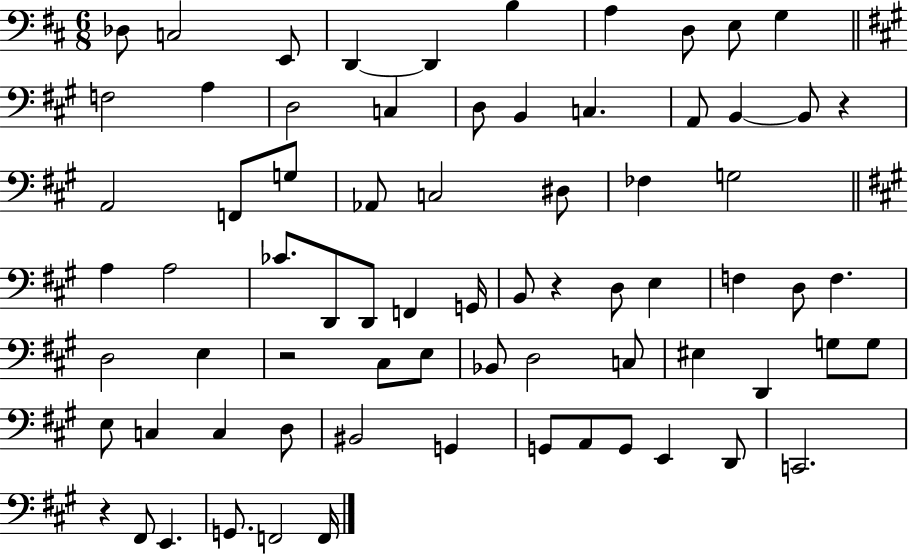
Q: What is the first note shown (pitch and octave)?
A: Db3